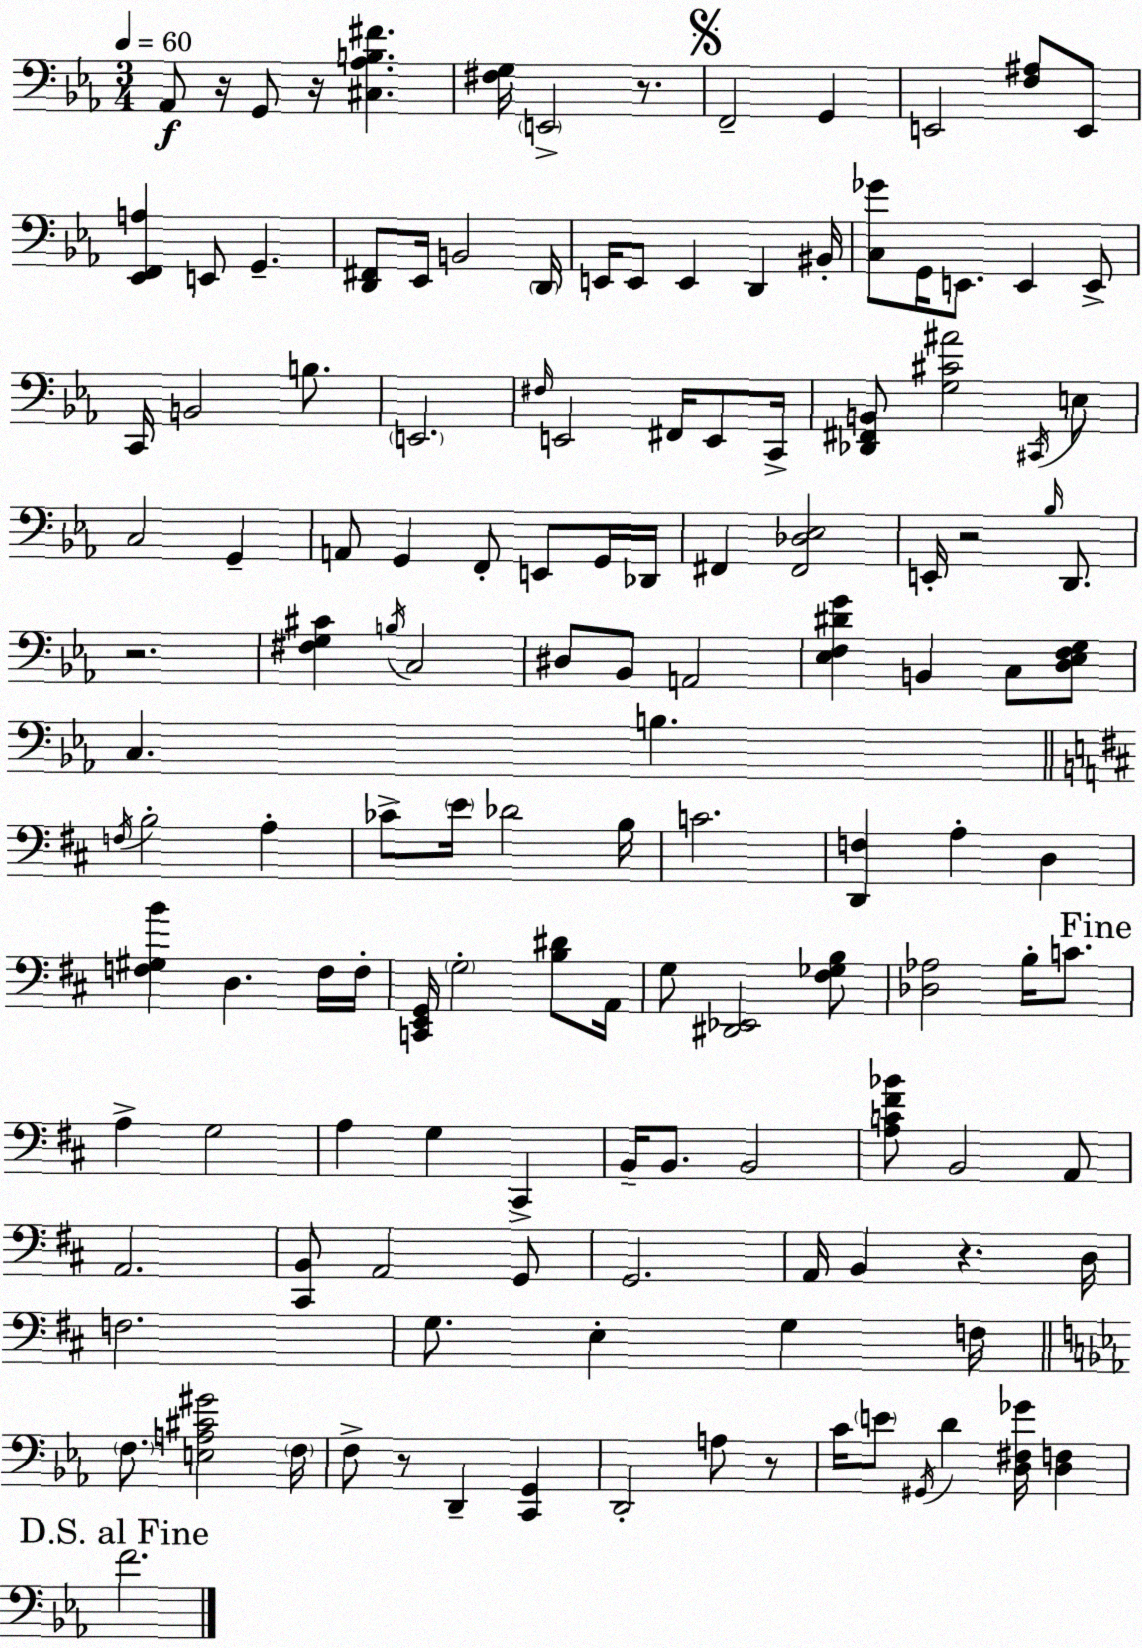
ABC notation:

X:1
T:
M:3/4
L:1/8
Q:1/4=60
K:Cm clef=bass
!f!A,, z/2 G,, z/2 [^C,A,=B,^F]3 | [^F,G,]/2 !accent!=E,,4 z3/2 !segno!| !tenuto!F,,4 G,,2 | =E,,4 [F,^A,] =E,, |
[E,,F,,=A,]2 =E,, !tenuto!G,,3 | [D,,^F,,] E,,/2 =B,,4 D,,/2 | =E,,/2 =E,, =E,,2 D,,2 .^B,,/2 | [C,_G] =G,,/2 =E,,3/2 =E,,2 !accent!=E,, |
C,,/2 =B,,4 =B,3/2 | =E,,6 | {^F,/2} =E,,4 ^F,,/2 =E,, !accent!C,,/2 | [_D,,^F,,=B,,] [G,^C^A]4 {/^C,,/2} =E, |
C,4 !tenuto!G,,2 | =A,, G,,2 .F,, =E,, G,,/2 _D,,/2 | ^F,,2 [^F,,_D,E,]4 | .=E,,/2 z4 {B,/2} D,,3/2 |
z6 | [^F,G,^C]2 {/=B,/2} =C,4 | ^D, B,, =A,,4 | [E,F,^DG]2 =B,,2 C, [=D,E,F,G,] |
C,3 =B,3 ||
K:D clef=bass
{/=F,/2} .B,4 .A,2 | !accent!_C E/2 _D4 B,/2 | =C6 | [D,,=F,]2 .A,2 D,2 |
[=F,^G,B]2 D,3 =F,/2 .=F,/2 | [=C,,E,,G,,]/2 .G,4 [B,^D] A,,/2 | G, [^D,,_E,,]4 [F,_G,B,] | [_D,_A,]4 .B,/2 =C3/2 "^Fine"|
!accent!A,2 G,4 | A,2 G,2 !accent!C,,2 | !tenuto!B,,/2 B,,3/2 B,,4 | [A,=CF_B] =B,,4 A,, |
A,,6 | [C,,B,,] A,,4 G,, | G,,6 | A,,/2 B,,2 z3 D,/2 |
=F,6 | G,3/2 .E,2 G,2 =F,/2 ||
K:Cm clef=bass
F,3/2 [=E,=A,^C^G]4 F,/2 | !accent!F, z !tenuto!D,,2 [C,,G,,]2 | .D,,4 =A, z | C/2 =E {/^G,,/2} D2 [D,^F,_G]/2 [D,=F,]2 |
F6 "^D.S. al Fine"|]